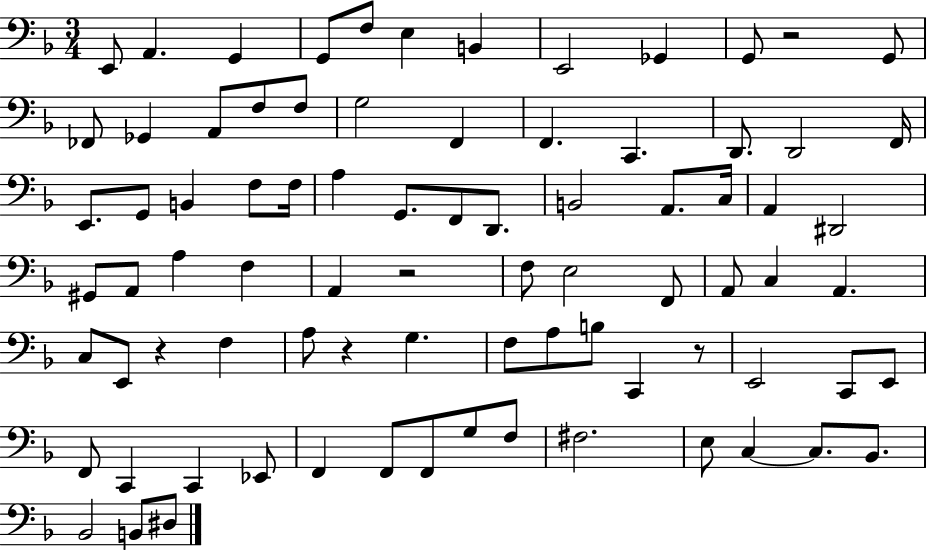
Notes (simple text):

E2/e A2/q. G2/q G2/e F3/e E3/q B2/q E2/h Gb2/q G2/e R/h G2/e Fb2/e Gb2/q A2/e F3/e F3/e G3/h F2/q F2/q. C2/q. D2/e. D2/h F2/s E2/e. G2/e B2/q F3/e F3/s A3/q G2/e. F2/e D2/e. B2/h A2/e. C3/s A2/q D#2/h G#2/e A2/e A3/q F3/q A2/q R/h F3/e E3/h F2/e A2/e C3/q A2/q. C3/e E2/e R/q F3/q A3/e R/q G3/q. F3/e A3/e B3/e C2/q R/e E2/h C2/e E2/e F2/e C2/q C2/q Eb2/e F2/q F2/e F2/e G3/e F3/e F#3/h. E3/e C3/q C3/e. Bb2/e. Bb2/h B2/e D#3/e